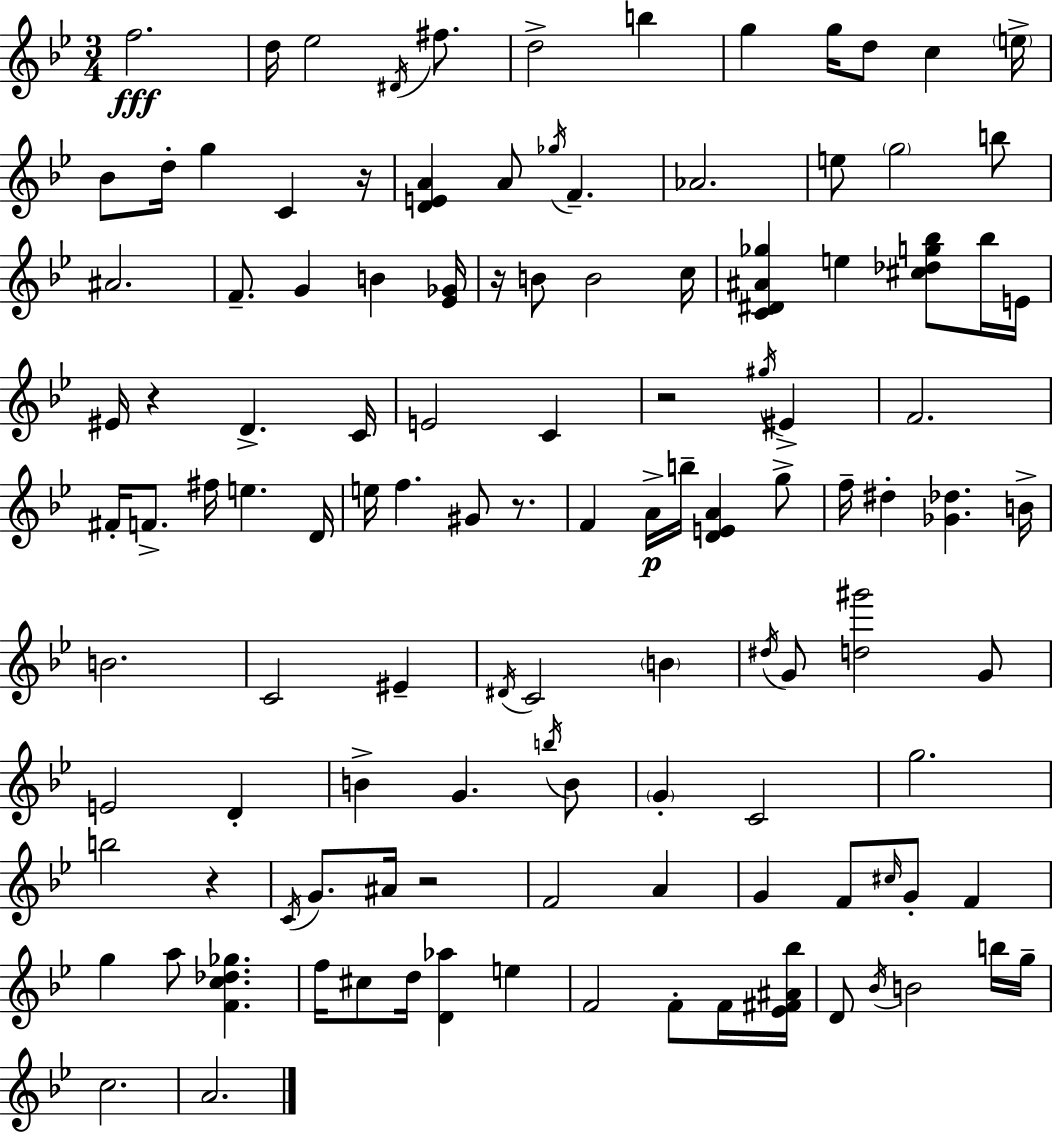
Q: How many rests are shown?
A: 7